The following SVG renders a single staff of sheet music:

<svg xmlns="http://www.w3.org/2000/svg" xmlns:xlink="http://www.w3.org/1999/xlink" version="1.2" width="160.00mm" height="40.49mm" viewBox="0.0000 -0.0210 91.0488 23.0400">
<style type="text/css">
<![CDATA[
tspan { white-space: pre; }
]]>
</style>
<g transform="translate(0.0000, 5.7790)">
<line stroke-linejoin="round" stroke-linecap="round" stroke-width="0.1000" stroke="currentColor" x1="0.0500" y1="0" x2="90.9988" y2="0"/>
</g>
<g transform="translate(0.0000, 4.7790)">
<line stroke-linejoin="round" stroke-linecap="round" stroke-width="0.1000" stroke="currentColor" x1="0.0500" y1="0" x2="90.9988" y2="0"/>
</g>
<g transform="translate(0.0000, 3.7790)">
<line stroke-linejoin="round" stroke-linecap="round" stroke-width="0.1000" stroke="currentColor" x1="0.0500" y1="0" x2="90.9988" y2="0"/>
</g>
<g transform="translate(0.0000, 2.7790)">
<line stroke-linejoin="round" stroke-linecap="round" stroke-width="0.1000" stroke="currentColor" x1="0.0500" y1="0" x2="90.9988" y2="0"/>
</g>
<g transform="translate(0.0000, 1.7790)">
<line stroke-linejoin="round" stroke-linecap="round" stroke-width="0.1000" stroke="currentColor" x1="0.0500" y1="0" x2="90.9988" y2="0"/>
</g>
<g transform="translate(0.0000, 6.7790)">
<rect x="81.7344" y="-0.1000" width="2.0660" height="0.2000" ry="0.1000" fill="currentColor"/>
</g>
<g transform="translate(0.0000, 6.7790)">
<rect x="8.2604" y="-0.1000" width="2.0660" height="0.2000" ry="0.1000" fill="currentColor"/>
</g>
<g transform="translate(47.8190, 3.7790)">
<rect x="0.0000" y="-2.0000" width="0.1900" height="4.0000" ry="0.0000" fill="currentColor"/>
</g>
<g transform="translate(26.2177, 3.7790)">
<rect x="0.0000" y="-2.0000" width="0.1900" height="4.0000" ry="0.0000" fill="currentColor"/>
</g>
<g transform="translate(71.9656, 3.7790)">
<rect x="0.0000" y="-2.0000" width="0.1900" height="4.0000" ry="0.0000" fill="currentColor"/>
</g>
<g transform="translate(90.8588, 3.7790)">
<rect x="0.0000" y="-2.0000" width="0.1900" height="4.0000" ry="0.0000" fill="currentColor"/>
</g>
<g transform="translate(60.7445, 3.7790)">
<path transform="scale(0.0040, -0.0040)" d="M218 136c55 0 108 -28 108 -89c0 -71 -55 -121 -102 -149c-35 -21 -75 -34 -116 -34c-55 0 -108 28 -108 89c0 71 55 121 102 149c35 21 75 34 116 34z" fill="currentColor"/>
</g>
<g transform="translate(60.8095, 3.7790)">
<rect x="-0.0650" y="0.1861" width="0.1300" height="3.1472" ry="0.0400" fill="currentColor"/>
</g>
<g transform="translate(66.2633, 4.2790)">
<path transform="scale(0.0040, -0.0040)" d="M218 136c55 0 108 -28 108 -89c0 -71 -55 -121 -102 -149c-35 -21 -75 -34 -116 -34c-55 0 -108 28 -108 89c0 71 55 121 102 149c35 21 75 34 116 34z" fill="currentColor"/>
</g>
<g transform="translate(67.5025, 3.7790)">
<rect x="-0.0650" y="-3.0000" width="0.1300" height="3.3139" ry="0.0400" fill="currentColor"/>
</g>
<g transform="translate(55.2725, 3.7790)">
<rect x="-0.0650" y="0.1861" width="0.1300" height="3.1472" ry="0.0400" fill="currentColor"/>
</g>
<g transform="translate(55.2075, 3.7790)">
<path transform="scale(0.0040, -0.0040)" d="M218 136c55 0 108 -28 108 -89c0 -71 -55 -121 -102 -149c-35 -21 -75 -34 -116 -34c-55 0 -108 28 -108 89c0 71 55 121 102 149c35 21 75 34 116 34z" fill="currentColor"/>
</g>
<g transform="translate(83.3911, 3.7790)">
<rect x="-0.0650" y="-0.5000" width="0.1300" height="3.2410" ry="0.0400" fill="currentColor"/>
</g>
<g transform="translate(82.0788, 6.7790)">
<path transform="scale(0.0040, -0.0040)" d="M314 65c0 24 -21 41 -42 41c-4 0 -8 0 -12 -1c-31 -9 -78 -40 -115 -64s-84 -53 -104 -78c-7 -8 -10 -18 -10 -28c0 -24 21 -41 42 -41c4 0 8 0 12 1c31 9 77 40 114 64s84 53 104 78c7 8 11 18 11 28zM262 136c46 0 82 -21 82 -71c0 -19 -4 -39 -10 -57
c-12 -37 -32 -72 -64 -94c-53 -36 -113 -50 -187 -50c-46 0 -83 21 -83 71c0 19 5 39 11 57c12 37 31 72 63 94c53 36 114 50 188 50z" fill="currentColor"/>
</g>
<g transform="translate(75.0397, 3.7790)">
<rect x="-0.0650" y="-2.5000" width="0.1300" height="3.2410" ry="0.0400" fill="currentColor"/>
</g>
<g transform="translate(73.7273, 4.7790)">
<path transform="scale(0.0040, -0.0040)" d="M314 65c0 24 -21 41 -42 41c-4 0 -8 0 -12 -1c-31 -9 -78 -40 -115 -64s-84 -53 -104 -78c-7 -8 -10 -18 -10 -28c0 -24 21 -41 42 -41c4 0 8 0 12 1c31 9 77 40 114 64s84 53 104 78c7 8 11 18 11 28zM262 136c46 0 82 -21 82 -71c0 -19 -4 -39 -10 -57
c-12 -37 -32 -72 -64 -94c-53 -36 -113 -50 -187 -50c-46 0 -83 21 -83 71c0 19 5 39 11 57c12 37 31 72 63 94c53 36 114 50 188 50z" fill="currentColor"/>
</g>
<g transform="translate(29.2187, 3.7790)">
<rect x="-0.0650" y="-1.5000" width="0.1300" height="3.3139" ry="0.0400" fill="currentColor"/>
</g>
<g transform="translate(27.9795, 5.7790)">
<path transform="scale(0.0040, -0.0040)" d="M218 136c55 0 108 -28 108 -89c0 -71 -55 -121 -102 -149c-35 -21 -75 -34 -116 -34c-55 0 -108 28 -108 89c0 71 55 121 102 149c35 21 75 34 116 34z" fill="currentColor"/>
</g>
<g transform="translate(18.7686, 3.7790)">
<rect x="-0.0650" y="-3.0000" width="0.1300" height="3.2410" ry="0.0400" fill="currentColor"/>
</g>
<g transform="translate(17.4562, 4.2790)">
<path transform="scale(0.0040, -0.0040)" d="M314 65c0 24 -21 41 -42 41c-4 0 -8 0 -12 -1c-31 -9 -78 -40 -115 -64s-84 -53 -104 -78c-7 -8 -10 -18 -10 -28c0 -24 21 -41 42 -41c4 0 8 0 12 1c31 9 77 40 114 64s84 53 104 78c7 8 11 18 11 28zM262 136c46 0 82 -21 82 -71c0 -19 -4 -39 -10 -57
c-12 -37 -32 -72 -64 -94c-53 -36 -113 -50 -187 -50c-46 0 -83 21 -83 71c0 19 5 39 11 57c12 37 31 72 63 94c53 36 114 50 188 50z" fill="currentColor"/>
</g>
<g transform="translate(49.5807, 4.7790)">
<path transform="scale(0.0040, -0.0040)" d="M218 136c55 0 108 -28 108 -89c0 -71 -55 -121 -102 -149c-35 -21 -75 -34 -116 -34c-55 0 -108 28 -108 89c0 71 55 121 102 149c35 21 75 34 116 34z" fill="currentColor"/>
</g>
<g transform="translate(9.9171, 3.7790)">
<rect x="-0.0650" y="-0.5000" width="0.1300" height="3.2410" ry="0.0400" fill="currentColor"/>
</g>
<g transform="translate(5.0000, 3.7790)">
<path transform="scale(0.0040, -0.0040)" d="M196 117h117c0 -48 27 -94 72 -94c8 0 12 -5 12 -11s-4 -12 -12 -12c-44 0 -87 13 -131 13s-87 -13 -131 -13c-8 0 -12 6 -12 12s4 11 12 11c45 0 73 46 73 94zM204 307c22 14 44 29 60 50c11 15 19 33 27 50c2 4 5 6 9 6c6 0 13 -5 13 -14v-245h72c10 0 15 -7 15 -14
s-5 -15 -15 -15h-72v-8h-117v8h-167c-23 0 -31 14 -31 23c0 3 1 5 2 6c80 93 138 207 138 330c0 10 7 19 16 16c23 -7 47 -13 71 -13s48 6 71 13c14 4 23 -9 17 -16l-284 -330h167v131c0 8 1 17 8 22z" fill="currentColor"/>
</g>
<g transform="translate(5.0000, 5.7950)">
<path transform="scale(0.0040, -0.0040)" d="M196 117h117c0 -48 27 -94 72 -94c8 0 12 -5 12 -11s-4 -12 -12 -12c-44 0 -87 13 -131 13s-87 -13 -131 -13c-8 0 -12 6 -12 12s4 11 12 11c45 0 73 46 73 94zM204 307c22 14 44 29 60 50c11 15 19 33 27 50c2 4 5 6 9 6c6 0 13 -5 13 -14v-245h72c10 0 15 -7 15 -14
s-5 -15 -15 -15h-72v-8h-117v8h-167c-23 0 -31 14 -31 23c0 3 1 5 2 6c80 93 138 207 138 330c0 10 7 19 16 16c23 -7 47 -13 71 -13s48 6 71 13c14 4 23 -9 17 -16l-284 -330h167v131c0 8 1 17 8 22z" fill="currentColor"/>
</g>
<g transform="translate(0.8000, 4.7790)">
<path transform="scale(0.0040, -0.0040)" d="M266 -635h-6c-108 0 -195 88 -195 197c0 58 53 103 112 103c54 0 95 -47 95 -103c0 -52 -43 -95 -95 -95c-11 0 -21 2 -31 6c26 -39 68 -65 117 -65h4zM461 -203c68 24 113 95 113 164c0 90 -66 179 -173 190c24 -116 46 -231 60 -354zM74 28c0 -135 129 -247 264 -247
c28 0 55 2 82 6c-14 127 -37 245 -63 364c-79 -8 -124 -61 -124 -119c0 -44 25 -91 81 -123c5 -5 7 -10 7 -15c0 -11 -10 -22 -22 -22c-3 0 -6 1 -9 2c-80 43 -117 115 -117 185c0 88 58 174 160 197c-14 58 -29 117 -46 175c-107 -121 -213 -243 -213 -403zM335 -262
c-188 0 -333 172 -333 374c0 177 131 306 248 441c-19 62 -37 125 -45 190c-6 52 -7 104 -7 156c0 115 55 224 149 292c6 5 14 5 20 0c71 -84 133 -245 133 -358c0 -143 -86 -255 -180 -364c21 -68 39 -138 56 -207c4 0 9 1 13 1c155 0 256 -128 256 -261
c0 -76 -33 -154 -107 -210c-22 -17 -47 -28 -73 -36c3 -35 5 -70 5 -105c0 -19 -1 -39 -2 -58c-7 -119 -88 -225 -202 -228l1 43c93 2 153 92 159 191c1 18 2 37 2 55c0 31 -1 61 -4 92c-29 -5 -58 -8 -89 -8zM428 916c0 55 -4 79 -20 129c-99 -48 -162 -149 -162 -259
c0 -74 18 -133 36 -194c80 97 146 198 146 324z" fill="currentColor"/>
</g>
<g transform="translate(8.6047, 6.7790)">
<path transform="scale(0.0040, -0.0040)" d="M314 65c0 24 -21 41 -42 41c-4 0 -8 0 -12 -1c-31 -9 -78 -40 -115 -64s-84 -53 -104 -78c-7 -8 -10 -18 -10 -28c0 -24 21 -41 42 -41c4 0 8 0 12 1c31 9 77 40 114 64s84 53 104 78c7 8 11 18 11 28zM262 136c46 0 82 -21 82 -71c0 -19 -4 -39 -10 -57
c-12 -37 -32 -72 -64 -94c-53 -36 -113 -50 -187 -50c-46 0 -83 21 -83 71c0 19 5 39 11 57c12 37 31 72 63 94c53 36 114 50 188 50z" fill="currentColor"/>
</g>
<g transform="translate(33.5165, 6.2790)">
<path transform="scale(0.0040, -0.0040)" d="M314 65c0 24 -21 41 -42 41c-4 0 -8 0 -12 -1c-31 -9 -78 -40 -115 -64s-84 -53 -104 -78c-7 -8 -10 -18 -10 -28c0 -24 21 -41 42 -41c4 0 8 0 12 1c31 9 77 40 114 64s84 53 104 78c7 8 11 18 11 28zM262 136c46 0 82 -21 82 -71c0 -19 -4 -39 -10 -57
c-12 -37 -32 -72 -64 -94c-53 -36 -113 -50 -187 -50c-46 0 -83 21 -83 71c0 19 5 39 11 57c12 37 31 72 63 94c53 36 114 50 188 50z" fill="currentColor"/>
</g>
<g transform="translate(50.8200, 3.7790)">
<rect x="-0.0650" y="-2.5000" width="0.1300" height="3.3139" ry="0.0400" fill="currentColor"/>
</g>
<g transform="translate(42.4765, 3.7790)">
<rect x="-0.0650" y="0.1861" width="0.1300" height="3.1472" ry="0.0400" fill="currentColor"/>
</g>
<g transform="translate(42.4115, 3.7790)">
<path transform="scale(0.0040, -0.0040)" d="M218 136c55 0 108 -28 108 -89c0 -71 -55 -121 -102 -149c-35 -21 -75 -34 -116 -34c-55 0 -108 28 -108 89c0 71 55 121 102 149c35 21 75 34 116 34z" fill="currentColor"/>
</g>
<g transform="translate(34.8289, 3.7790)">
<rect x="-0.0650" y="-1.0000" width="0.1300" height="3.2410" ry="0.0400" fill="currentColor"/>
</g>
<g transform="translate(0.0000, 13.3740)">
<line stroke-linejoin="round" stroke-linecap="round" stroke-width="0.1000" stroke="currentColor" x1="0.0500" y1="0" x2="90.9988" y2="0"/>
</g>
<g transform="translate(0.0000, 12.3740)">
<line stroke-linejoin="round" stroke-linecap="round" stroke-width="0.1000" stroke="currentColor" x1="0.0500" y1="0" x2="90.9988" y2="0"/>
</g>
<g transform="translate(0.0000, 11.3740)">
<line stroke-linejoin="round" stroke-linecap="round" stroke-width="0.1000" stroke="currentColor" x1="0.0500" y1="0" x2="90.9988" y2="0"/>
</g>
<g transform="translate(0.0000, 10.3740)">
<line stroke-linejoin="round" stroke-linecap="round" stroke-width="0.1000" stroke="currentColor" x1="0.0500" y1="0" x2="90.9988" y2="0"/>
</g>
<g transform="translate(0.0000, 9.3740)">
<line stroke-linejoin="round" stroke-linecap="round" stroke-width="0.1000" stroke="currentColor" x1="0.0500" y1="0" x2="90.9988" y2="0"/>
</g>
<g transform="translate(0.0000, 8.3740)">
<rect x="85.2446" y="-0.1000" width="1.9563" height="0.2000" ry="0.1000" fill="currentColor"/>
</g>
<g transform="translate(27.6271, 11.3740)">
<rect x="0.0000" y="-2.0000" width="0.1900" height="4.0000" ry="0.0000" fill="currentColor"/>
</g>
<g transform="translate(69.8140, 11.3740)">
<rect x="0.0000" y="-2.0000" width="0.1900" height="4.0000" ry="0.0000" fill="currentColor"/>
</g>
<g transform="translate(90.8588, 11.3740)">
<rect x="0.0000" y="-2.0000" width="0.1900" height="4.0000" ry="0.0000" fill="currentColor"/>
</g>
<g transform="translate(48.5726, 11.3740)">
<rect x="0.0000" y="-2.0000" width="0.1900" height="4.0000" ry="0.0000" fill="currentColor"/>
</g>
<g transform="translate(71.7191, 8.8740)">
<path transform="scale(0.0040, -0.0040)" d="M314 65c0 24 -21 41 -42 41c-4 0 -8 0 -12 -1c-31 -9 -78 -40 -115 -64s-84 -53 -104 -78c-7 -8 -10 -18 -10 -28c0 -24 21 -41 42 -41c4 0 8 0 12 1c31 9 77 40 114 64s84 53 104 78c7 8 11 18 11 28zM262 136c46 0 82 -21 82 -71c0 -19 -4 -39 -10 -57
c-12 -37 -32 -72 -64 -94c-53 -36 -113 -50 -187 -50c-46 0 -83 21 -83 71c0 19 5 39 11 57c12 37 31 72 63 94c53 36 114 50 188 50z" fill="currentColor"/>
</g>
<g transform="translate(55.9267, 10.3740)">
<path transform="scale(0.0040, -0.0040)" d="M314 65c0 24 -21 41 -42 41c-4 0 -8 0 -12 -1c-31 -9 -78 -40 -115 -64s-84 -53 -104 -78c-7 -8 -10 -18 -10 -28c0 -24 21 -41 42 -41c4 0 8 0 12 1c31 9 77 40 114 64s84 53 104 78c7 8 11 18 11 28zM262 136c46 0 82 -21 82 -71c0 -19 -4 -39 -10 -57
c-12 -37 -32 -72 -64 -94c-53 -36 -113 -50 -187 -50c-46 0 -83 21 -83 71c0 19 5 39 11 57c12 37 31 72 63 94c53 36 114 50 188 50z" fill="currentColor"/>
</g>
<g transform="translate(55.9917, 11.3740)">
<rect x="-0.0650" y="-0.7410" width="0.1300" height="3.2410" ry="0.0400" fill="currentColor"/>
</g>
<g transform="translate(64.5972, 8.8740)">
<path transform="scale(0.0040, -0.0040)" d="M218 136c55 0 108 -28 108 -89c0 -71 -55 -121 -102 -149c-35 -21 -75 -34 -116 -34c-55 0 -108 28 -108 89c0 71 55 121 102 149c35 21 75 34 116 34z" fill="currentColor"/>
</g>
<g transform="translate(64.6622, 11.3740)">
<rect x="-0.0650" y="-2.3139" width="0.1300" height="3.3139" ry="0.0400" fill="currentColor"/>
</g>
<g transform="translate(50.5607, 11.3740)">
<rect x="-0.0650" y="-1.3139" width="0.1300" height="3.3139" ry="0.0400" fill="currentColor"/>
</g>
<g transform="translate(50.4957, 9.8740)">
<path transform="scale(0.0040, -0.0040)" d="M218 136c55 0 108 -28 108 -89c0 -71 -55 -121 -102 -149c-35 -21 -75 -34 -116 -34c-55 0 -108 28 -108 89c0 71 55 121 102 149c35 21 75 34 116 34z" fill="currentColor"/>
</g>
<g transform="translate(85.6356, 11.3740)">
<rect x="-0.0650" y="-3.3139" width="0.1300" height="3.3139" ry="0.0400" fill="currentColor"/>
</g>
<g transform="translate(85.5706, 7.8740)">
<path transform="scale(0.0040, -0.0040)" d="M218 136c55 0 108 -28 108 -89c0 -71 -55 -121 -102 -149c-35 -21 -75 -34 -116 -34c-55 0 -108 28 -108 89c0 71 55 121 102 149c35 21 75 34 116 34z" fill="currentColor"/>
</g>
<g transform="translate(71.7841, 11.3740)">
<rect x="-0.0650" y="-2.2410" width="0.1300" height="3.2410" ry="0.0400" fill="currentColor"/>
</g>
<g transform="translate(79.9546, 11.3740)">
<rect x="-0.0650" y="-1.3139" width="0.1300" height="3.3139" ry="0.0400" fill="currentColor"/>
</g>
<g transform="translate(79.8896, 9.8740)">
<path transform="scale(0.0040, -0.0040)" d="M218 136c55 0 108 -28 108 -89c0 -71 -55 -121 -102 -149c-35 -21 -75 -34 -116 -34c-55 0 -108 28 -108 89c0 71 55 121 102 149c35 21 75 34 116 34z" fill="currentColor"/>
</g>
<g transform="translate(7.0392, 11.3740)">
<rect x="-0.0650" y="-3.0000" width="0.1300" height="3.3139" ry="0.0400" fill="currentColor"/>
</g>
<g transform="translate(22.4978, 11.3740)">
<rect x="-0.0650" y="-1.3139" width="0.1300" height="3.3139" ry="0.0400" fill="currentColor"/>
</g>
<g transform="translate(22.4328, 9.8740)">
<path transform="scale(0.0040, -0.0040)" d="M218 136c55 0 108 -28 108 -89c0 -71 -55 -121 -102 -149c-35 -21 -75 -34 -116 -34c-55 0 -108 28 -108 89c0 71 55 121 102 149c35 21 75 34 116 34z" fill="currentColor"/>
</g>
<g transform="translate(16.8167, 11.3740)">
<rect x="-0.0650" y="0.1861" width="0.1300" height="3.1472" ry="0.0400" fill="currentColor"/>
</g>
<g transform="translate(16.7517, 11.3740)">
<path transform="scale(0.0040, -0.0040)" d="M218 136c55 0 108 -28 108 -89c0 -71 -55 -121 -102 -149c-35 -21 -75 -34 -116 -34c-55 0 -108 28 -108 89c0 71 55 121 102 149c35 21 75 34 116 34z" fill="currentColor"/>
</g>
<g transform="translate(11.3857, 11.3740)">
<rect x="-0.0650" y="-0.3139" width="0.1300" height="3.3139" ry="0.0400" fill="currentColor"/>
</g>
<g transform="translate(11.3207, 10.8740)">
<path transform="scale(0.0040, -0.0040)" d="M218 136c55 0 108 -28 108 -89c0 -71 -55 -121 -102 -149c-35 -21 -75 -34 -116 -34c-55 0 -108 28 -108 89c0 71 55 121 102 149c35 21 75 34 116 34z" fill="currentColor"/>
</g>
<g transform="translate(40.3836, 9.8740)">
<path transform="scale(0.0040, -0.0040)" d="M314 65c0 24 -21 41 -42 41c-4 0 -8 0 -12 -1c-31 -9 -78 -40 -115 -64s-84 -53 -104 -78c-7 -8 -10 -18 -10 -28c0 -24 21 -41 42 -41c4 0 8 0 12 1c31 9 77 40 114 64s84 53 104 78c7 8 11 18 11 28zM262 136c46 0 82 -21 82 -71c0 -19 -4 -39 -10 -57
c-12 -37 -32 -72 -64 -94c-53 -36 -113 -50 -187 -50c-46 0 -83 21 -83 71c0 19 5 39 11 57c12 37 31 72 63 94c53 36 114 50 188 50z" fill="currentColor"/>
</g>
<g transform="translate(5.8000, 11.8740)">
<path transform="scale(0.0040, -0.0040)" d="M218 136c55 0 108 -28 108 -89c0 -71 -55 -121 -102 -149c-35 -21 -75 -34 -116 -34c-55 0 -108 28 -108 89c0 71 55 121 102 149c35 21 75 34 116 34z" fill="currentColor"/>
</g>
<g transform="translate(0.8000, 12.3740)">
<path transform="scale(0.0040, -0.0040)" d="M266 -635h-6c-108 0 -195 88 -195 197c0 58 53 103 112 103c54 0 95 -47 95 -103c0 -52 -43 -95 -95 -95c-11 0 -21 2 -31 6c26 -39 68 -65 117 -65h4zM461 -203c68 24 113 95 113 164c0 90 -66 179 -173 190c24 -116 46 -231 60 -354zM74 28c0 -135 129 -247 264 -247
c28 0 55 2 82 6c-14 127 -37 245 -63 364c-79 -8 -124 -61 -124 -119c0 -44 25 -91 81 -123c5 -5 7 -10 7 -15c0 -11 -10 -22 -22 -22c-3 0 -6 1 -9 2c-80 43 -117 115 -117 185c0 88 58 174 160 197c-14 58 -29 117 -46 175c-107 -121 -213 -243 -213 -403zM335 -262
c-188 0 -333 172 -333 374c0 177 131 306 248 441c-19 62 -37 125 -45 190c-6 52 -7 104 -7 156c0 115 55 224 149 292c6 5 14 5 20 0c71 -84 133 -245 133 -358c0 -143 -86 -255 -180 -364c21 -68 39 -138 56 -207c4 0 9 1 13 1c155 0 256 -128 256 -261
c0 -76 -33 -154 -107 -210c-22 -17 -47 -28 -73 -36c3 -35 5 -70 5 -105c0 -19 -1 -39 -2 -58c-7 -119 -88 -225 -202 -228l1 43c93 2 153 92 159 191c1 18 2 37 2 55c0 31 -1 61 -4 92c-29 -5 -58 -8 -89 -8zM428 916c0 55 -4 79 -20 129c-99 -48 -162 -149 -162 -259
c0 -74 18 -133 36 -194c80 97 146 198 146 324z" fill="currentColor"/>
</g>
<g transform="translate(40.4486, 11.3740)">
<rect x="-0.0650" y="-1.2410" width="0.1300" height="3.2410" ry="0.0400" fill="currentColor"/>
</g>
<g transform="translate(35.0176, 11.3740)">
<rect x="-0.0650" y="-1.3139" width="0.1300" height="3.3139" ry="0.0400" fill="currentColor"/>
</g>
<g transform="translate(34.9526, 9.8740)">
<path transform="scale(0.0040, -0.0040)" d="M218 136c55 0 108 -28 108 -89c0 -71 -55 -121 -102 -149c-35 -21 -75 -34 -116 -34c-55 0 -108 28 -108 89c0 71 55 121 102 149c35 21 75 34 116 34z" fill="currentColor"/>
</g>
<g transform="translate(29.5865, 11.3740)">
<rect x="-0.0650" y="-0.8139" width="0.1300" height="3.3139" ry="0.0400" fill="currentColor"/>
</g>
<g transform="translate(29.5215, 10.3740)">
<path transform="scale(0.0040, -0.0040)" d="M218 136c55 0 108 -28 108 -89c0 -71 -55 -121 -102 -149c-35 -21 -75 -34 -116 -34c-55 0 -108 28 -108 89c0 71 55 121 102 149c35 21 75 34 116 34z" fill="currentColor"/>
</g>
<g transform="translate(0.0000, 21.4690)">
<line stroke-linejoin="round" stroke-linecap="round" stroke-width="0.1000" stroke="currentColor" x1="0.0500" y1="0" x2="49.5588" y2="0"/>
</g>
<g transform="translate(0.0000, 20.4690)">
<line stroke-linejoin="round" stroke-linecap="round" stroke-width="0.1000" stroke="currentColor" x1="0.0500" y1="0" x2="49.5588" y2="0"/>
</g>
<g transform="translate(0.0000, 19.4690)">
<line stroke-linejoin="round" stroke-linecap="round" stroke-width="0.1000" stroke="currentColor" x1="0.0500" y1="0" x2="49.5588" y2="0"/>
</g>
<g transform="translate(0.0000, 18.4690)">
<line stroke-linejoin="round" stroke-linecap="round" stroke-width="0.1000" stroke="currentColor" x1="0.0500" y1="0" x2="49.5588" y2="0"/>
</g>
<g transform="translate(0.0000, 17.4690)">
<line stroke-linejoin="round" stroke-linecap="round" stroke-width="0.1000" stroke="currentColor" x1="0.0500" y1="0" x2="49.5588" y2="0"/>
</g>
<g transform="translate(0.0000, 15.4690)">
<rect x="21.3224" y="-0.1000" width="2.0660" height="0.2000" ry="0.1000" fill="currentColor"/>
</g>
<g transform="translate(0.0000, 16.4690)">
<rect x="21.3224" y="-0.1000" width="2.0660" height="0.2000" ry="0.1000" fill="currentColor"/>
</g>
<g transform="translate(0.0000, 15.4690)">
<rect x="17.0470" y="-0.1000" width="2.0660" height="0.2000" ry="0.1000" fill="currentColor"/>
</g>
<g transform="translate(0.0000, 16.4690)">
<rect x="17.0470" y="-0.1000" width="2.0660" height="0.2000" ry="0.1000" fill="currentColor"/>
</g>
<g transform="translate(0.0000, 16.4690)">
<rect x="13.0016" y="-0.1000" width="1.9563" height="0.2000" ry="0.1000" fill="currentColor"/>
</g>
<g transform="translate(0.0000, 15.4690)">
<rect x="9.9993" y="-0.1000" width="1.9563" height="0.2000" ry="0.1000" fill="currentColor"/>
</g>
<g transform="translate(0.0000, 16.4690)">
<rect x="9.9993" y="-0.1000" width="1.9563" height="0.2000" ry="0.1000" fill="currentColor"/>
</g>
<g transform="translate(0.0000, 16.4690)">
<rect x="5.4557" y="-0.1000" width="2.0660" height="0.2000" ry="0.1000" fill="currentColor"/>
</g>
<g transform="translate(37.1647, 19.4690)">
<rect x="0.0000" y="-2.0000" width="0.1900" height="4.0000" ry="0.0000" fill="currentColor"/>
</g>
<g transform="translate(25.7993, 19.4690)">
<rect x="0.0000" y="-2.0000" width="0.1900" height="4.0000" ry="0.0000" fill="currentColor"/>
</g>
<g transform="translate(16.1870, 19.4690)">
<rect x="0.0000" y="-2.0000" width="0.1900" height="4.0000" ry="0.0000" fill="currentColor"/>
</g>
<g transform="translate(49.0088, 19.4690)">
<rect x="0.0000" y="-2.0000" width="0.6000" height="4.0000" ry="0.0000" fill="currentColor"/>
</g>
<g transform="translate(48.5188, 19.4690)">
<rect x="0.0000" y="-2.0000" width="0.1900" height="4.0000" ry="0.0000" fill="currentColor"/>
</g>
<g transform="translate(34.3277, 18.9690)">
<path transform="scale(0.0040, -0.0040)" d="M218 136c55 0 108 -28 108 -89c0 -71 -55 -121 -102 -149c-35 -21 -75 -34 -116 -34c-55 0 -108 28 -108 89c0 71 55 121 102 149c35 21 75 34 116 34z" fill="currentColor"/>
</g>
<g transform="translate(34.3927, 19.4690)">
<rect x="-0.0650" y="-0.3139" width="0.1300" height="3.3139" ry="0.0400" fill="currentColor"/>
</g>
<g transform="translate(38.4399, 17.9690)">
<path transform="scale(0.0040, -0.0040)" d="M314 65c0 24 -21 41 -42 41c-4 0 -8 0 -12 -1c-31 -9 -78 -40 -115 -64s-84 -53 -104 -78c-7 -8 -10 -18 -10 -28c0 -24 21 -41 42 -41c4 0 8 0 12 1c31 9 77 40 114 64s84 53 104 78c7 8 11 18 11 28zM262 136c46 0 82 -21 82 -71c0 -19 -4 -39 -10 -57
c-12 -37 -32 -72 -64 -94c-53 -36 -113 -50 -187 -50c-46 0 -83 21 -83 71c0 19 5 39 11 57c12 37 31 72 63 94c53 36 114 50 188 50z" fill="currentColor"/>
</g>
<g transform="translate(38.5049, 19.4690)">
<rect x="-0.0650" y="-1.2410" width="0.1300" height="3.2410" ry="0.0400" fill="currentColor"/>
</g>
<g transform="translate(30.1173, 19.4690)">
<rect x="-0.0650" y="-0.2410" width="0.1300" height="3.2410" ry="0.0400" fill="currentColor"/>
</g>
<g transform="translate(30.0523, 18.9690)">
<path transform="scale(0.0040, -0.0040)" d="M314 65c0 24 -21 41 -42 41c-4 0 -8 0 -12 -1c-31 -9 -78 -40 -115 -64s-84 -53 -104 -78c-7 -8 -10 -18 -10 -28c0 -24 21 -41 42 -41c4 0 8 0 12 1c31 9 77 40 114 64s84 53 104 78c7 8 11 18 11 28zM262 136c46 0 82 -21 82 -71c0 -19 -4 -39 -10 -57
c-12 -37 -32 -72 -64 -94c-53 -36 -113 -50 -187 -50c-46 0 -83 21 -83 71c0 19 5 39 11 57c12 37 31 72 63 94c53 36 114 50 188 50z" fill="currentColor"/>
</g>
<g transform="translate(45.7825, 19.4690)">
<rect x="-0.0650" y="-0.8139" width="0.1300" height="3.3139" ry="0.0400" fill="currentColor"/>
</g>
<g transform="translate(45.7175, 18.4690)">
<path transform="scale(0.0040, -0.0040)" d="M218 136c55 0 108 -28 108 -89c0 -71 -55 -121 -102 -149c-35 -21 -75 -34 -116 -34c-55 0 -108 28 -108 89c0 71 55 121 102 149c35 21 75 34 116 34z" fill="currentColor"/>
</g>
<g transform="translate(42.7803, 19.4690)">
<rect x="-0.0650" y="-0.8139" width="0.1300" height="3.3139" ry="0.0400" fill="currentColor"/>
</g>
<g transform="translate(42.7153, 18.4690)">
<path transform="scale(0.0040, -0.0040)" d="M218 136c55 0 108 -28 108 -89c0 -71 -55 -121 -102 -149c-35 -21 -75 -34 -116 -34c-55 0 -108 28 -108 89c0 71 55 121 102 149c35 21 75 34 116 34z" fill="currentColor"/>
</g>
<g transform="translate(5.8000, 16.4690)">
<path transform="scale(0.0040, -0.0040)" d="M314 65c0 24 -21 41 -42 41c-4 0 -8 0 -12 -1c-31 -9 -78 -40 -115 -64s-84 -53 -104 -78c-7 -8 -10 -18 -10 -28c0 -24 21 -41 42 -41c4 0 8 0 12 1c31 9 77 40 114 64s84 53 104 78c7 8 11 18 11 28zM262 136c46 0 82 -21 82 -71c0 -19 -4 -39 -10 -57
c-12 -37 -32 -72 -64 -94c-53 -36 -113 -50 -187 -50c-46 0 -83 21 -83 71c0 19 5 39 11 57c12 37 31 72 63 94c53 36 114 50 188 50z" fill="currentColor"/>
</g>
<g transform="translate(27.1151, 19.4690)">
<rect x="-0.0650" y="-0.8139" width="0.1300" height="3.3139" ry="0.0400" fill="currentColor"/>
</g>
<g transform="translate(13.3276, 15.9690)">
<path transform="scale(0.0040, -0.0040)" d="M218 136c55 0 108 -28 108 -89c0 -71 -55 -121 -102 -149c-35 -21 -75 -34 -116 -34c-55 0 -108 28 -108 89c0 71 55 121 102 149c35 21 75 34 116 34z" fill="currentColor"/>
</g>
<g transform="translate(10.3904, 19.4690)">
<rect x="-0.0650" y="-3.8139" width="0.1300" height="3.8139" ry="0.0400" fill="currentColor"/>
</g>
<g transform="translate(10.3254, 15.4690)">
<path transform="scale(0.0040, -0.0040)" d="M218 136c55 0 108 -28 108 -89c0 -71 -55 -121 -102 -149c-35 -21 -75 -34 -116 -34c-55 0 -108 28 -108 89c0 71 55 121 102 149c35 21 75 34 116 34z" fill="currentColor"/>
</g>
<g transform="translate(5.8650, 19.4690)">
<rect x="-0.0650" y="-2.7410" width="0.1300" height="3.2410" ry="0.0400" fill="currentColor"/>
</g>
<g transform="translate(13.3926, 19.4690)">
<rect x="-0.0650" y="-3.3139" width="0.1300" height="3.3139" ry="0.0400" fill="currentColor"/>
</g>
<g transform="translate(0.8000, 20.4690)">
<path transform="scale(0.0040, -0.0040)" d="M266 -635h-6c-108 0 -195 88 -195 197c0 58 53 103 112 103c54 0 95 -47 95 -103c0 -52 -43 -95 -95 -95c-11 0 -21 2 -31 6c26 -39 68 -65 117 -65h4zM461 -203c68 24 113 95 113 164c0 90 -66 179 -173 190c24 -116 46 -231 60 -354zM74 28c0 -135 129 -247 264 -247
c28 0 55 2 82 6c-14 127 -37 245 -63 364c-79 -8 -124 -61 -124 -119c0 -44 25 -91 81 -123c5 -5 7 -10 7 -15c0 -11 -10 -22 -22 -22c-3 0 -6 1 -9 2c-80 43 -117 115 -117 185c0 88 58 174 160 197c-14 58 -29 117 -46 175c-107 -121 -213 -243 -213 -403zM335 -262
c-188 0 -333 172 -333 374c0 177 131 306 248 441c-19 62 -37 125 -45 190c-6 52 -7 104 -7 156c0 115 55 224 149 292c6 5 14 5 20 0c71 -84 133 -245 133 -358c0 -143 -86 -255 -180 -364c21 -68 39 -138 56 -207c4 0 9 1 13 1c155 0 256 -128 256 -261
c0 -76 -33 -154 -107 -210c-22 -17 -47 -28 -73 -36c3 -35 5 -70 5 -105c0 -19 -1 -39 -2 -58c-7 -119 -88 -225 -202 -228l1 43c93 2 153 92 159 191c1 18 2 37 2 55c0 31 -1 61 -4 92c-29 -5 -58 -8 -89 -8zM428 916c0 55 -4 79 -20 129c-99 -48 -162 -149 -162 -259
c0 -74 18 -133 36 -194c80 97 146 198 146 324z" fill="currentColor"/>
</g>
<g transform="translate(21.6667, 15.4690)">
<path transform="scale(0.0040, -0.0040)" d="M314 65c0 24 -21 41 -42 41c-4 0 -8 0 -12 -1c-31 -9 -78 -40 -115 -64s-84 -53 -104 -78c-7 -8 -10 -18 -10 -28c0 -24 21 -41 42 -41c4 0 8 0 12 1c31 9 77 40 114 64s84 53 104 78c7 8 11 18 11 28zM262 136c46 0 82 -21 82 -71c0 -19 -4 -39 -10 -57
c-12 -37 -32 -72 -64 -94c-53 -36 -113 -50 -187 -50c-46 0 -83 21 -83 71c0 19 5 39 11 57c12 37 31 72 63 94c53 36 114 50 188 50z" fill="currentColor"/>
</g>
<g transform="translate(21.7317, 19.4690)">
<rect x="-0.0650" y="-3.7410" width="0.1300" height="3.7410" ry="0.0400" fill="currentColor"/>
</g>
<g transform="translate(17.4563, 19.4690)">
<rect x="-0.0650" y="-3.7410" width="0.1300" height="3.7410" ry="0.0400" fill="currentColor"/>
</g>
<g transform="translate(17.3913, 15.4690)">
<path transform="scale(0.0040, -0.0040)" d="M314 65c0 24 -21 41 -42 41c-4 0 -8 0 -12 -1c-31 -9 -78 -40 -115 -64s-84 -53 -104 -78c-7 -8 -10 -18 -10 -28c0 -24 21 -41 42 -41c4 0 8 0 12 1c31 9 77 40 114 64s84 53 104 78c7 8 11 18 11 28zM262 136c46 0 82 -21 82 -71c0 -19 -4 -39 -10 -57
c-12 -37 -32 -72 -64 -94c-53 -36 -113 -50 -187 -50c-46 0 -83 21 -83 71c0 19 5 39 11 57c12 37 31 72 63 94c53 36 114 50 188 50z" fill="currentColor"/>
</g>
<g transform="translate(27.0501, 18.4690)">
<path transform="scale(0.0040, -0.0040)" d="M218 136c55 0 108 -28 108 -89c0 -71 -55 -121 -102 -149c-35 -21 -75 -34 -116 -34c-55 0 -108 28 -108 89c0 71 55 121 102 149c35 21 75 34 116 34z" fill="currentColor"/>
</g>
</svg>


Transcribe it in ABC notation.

X:1
T:
M:4/4
L:1/8
K:C
C4 A4 | E2 D4 B2 | G2 B2 B2 A2 | G4 C4 |
A2 c2 B2 e2 | d2 e2 e4 | e2 d4 g2 | g4 e2 b2 |
a4 c'2 b2 | c'4 c'4 | d2 c4 c2 | e4 d2 d2 |]